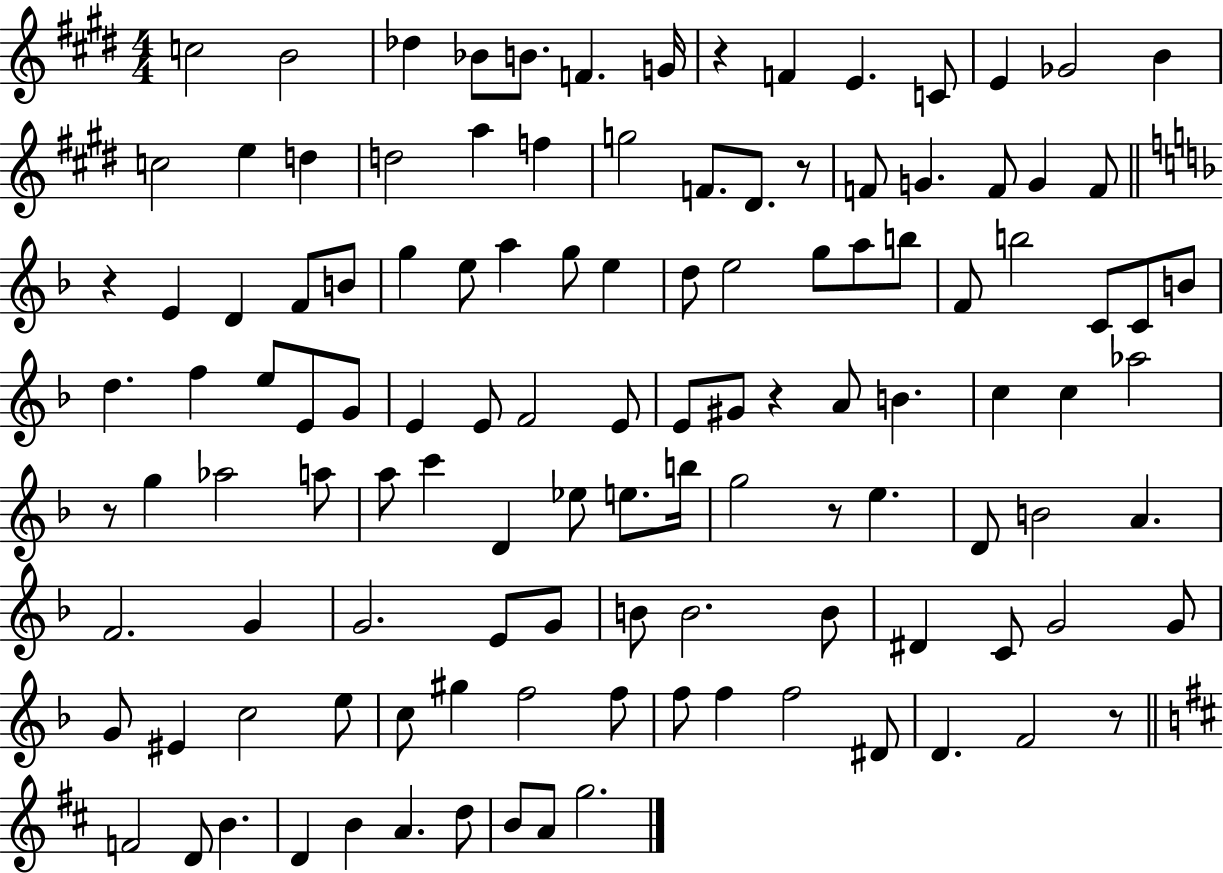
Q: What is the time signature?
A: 4/4